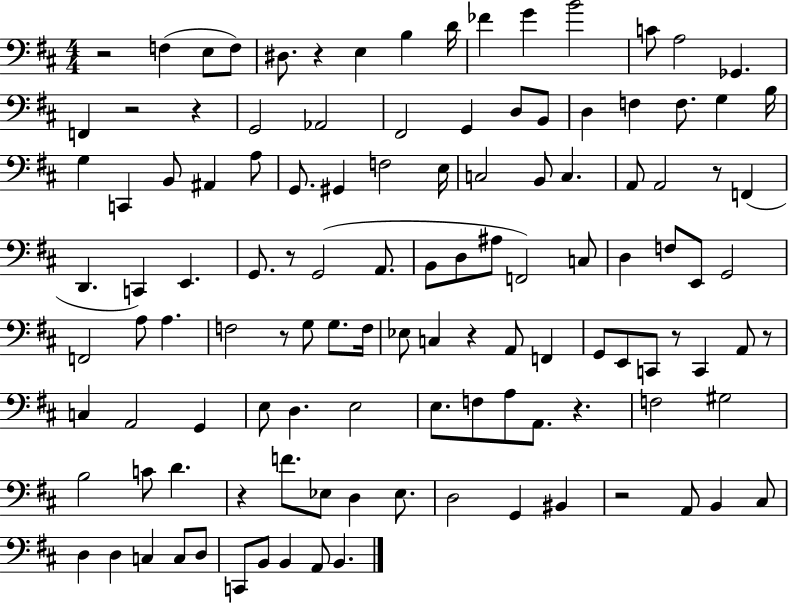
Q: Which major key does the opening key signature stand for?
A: D major